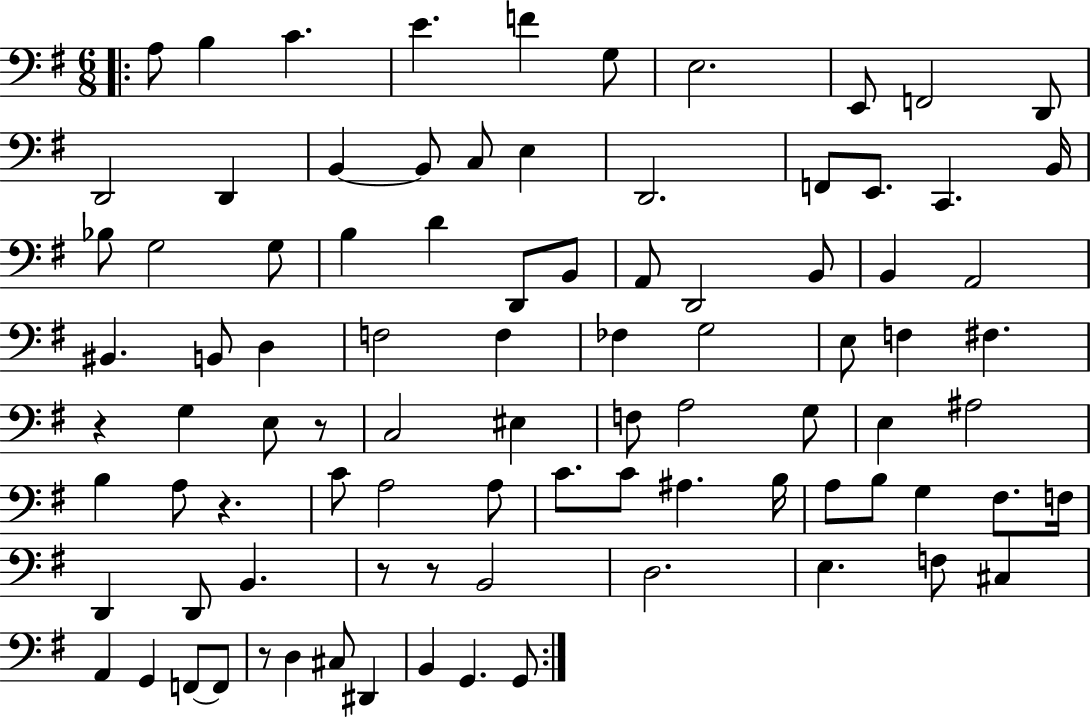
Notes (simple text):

A3/e B3/q C4/q. E4/q. F4/q G3/e E3/h. E2/e F2/h D2/e D2/h D2/q B2/q B2/e C3/e E3/q D2/h. F2/e E2/e. C2/q. B2/s Bb3/e G3/h G3/e B3/q D4/q D2/e B2/e A2/e D2/h B2/e B2/q A2/h B#2/q. B2/e D3/q F3/h F3/q Fb3/q G3/h E3/e F3/q F#3/q. R/q G3/q E3/e R/e C3/h E#3/q F3/e A3/h G3/e E3/q A#3/h B3/q A3/e R/q. C4/e A3/h A3/e C4/e. C4/e A#3/q. B3/s A3/e B3/e G3/q F#3/e. F3/s D2/q D2/e B2/q. R/e R/e B2/h D3/h. E3/q. F3/e C#3/q A2/q G2/q F2/e F2/e R/e D3/q C#3/e D#2/q B2/q G2/q. G2/e